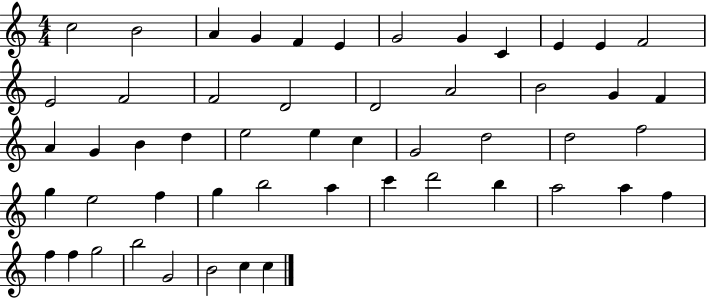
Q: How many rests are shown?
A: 0